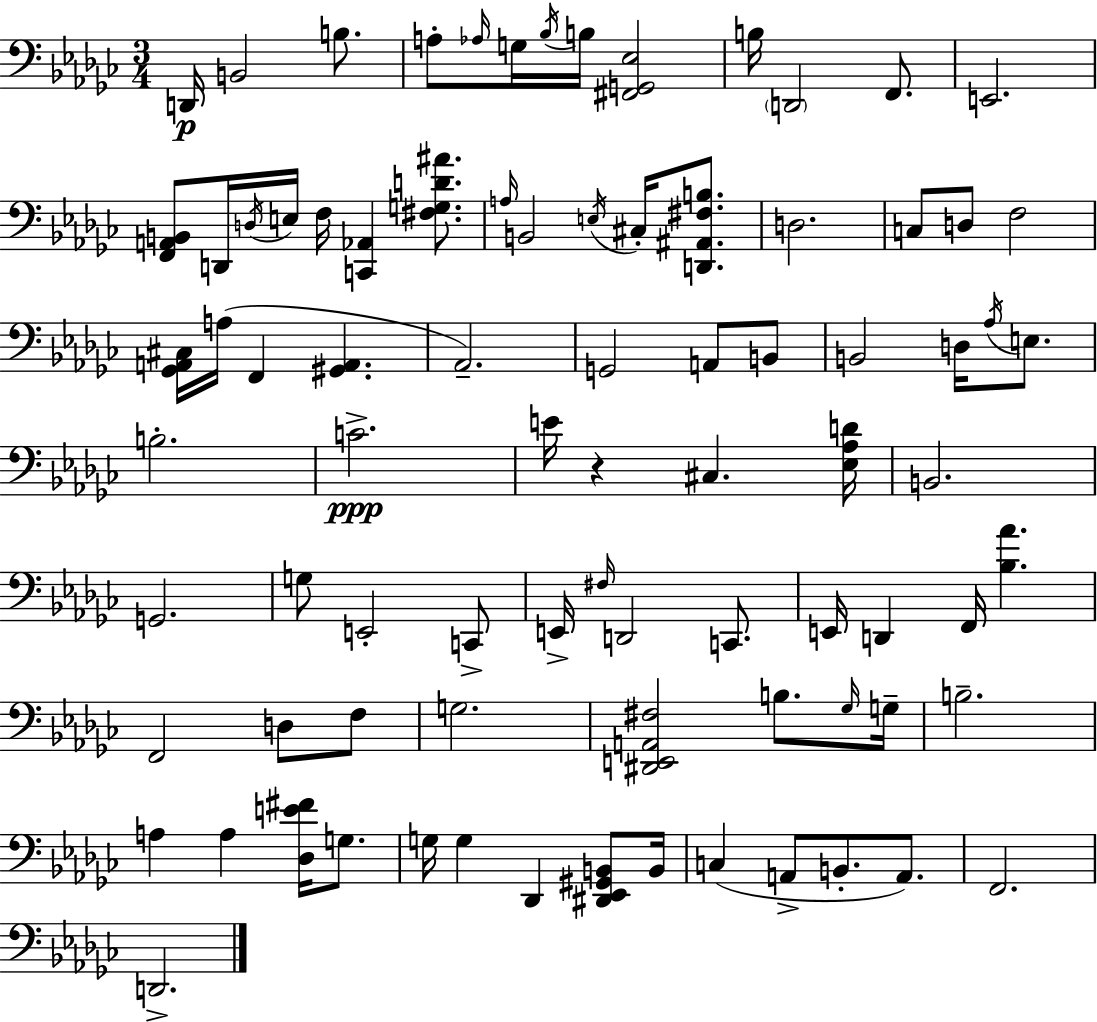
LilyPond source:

{
  \clef bass
  \numericTimeSignature
  \time 3/4
  \key ees \minor
  d,16\p b,2 b8. | a8-. \grace { aes16 } g16 \acciaccatura { bes16 } b16 <fis, g, ees>2 | b16 \parenthesize d,2 f,8. | e,2. | \break <f, a, b,>8 d,16 \acciaccatura { d16 } e16 f16 <c, aes,>4 <fis g d' ais'>8. | \grace { a16 } b,2 \acciaccatura { e16 } cis16-. <d, ais, fis b>8. | d2. | c8 d8 f2 | \break <ges, a, cis>16 a16( f,4 <gis, a,>4. | aes,2.--) | g,2 a,8 b,8 | b,2 d16 \acciaccatura { aes16 } e8. | \break b2.-. | c'2.->\ppp | e'16 r4 cis4. <ees aes d'>16 | b,2. | \break g,2. | g8 e,2-. c,8-> | e,16-> \grace { fis16 } d,2 c,8. | e,16 d,4 f,16 <bes aes'>4. | \break f,2 d8 f8 | g2. | <dis, e, a, fis>2 b8. \grace { ges16 } g16-- | b2.-- | \break a4 a4 <des e' fis'>16 g8. | g16 g4 des,4 <dis, ees, gis, b,>8 b,16 | c4( a,8-> b,8.-. a,8.) | f,2. | \break d,2.-> | \bar "|."
}